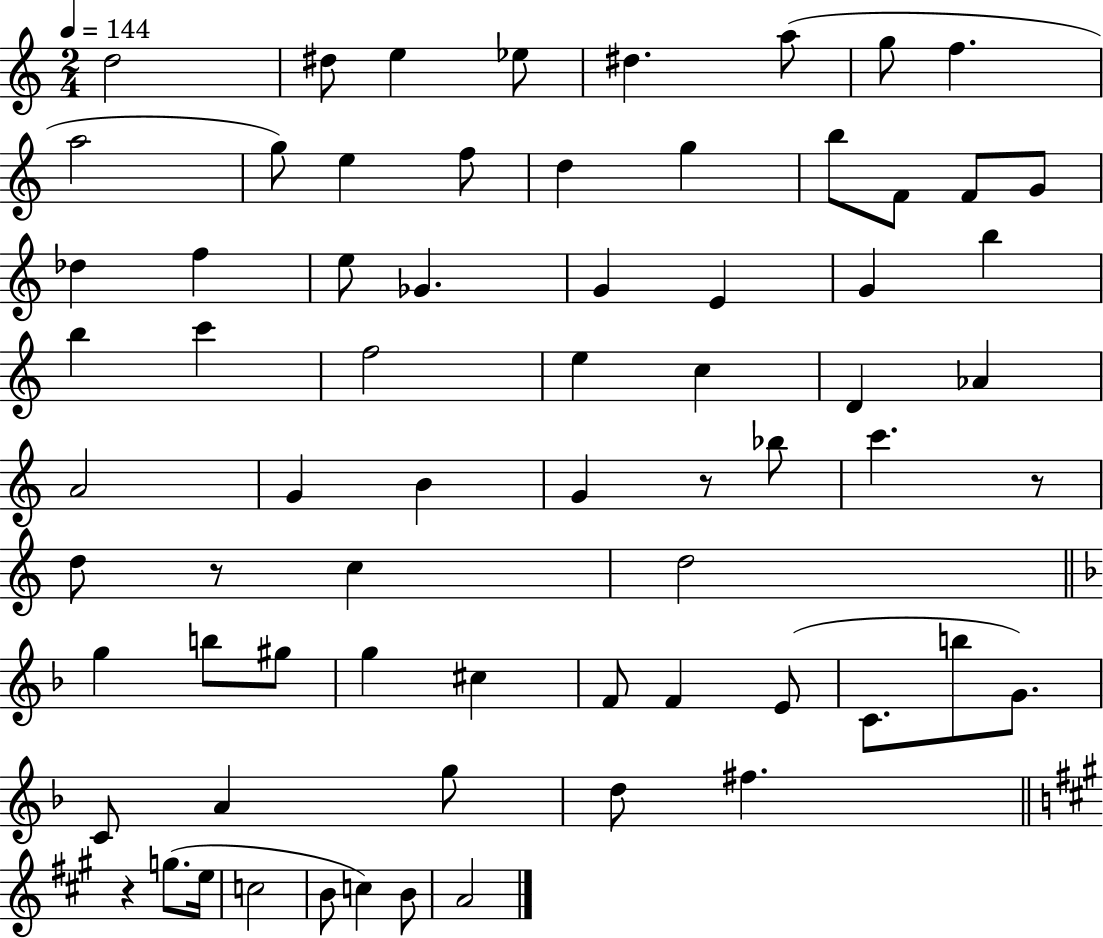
D5/h D#5/e E5/q Eb5/e D#5/q. A5/e G5/e F5/q. A5/h G5/e E5/q F5/e D5/q G5/q B5/e F4/e F4/e G4/e Db5/q F5/q E5/e Gb4/q. G4/q E4/q G4/q B5/q B5/q C6/q F5/h E5/q C5/q D4/q Ab4/q A4/h G4/q B4/q G4/q R/e Bb5/e C6/q. R/e D5/e R/e C5/q D5/h G5/q B5/e G#5/e G5/q C#5/q F4/e F4/q E4/e C4/e. B5/e G4/e. C4/e A4/q G5/e D5/e F#5/q. R/q G5/e. E5/s C5/h B4/e C5/q B4/e A4/h